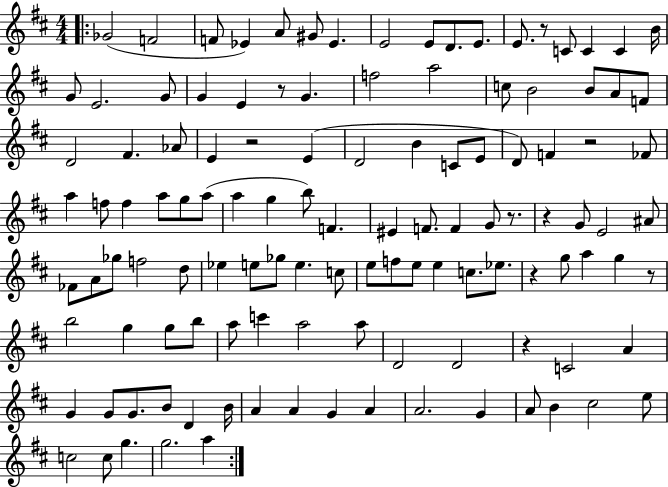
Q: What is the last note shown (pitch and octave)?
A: A5